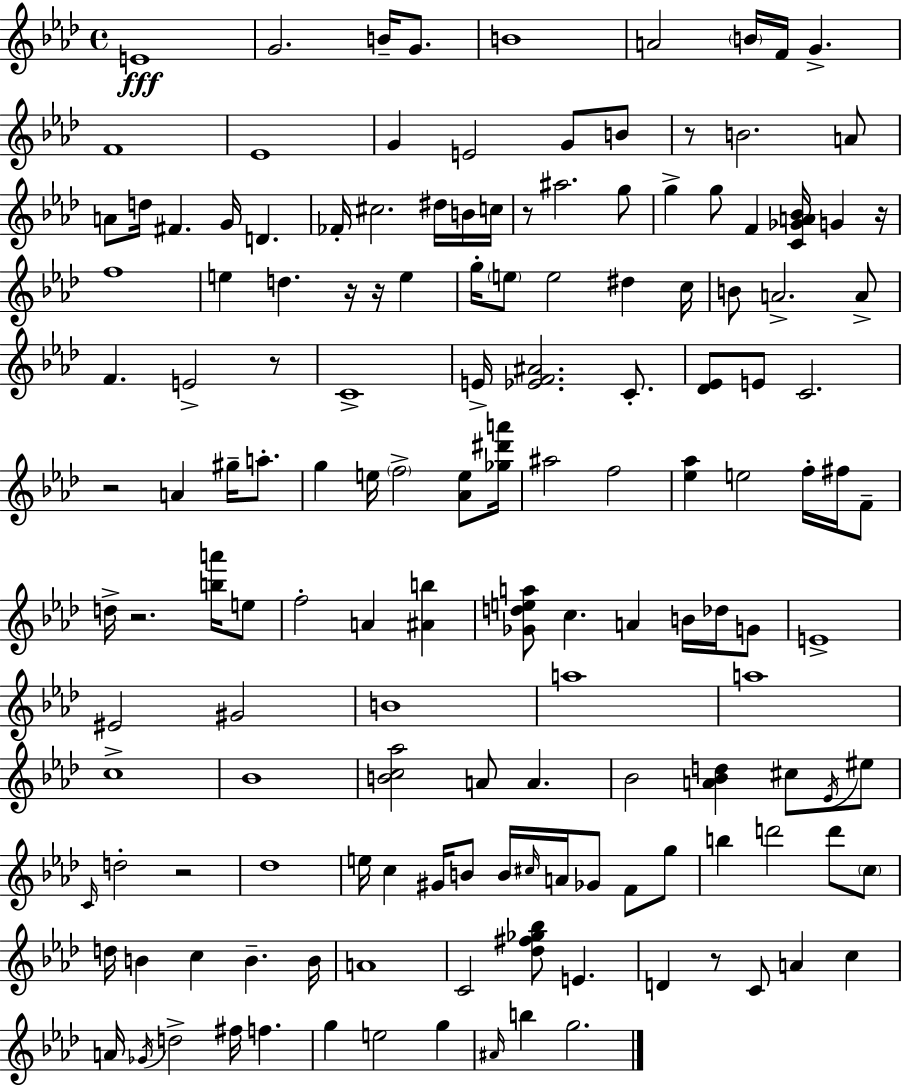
E4/w G4/h. B4/s G4/e. B4/w A4/h B4/s F4/s G4/q. F4/w Eb4/w G4/q E4/h G4/e B4/e R/e B4/h. A4/e A4/e D5/s F#4/q. G4/s D4/q. Fb4/s C#5/h. D#5/s B4/s C5/s R/e A#5/h. G5/e G5/q G5/e F4/q [C4,Gb4,A4,Bb4]/s G4/q R/s F5/w E5/q D5/q. R/s R/s E5/q G5/s E5/e E5/h D#5/q C5/s B4/e A4/h. A4/e F4/q. E4/h R/e C4/w E4/s [Eb4,F4,A#4]/h. C4/e. [Db4,Eb4]/e E4/e C4/h. R/h A4/q G#5/s A5/e. G5/q E5/s F5/h [Ab4,E5]/e [Gb5,D#6,A6]/s A#5/h F5/h [Eb5,Ab5]/q E5/h F5/s F#5/s F4/e D5/s R/h. [B5,A6]/s E5/e F5/h A4/q [A#4,B5]/q [Gb4,D5,E5,A5]/e C5/q. A4/q B4/s Db5/s G4/e E4/w E#4/h G#4/h B4/w A5/w A5/w C5/w Bb4/w [B4,C5,Ab5]/h A4/e A4/q. Bb4/h [A4,Bb4,D5]/q C#5/e {Eb4/s} E#5/e {C4/s} D5/h R/h Db5/w E5/s C5/q G#4/s B4/e B4/s {C#5/s} A4/s Gb4/e F4/e G5/e B5/q D6/h D6/e C5/e D5/s B4/q C5/q B4/q. B4/s A4/w C4/h [Db5,F#5,Gb5,Bb5]/e E4/q. D4/q R/e C4/e A4/q C5/q A4/s {Gb4/s} D5/h F#5/s F5/q. G5/q E5/h G5/q {A#4/s} B5/q G5/h.